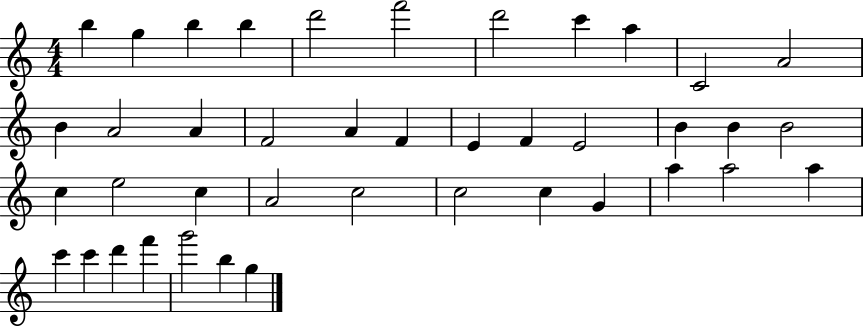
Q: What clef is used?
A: treble